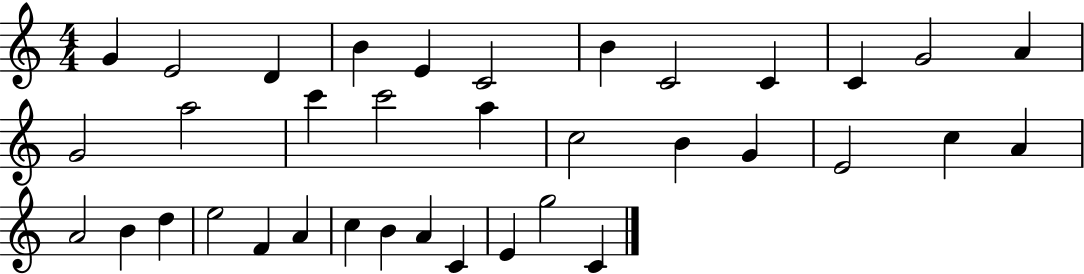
{
  \clef treble
  \numericTimeSignature
  \time 4/4
  \key c \major
  g'4 e'2 d'4 | b'4 e'4 c'2 | b'4 c'2 c'4 | c'4 g'2 a'4 | \break g'2 a''2 | c'''4 c'''2 a''4 | c''2 b'4 g'4 | e'2 c''4 a'4 | \break a'2 b'4 d''4 | e''2 f'4 a'4 | c''4 b'4 a'4 c'4 | e'4 g''2 c'4 | \break \bar "|."
}